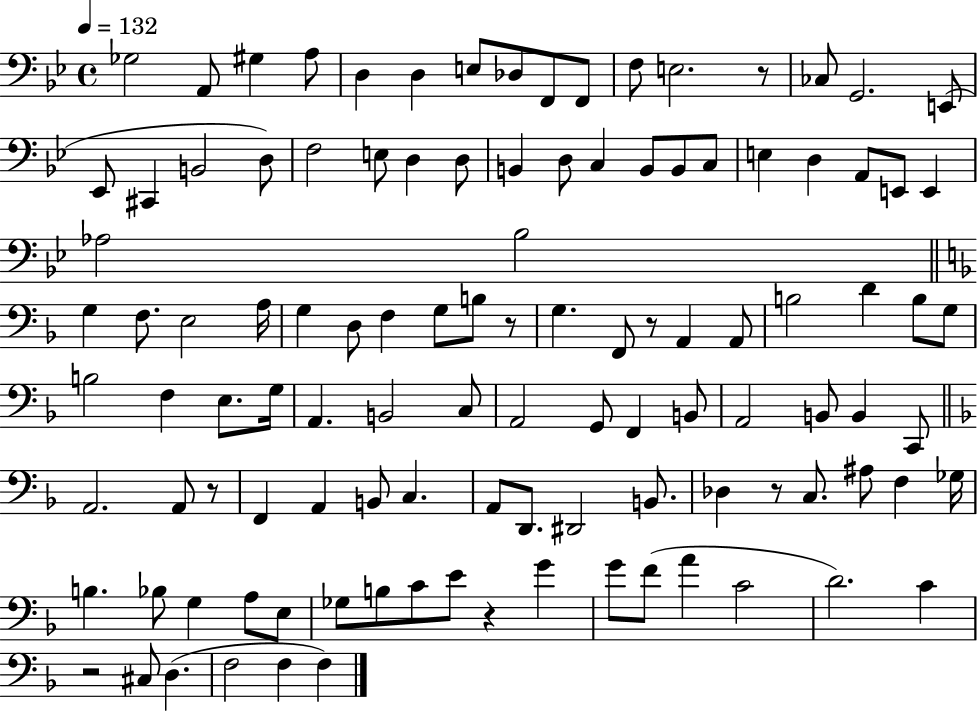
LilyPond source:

{
  \clef bass
  \time 4/4
  \defaultTimeSignature
  \key bes \major
  \tempo 4 = 132
  ges2 a,8 gis4 a8 | d4 d4 e8 des8 f,8 f,8 | f8 e2. r8 | ces8 g,2. e,8( | \break ees,8 cis,4 b,2 d8) | f2 e8 d4 d8 | b,4 d8 c4 b,8 b,8 c8 | e4 d4 a,8 e,8 e,4 | \break aes2 bes2 | \bar "||" \break \key d \minor g4 f8. e2 a16 | g4 d8 f4 g8 b8 r8 | g4. f,8 r8 a,4 a,8 | b2 d'4 b8 g8 | \break b2 f4 e8. g16 | a,4. b,2 c8 | a,2 g,8 f,4 b,8 | a,2 b,8 b,4 c,8 | \break \bar "||" \break \key f \major a,2. a,8 r8 | f,4 a,4 b,8 c4. | a,8 d,8. dis,2 b,8. | des4 r8 c8. ais8 f4 ges16 | \break b4. bes8 g4 a8 e8 | ges8 b8 c'8 e'8 r4 g'4 | g'8 f'8( a'4 c'2 | d'2.) c'4 | \break r2 cis8 d4.( | f2 f4 f4) | \bar "|."
}